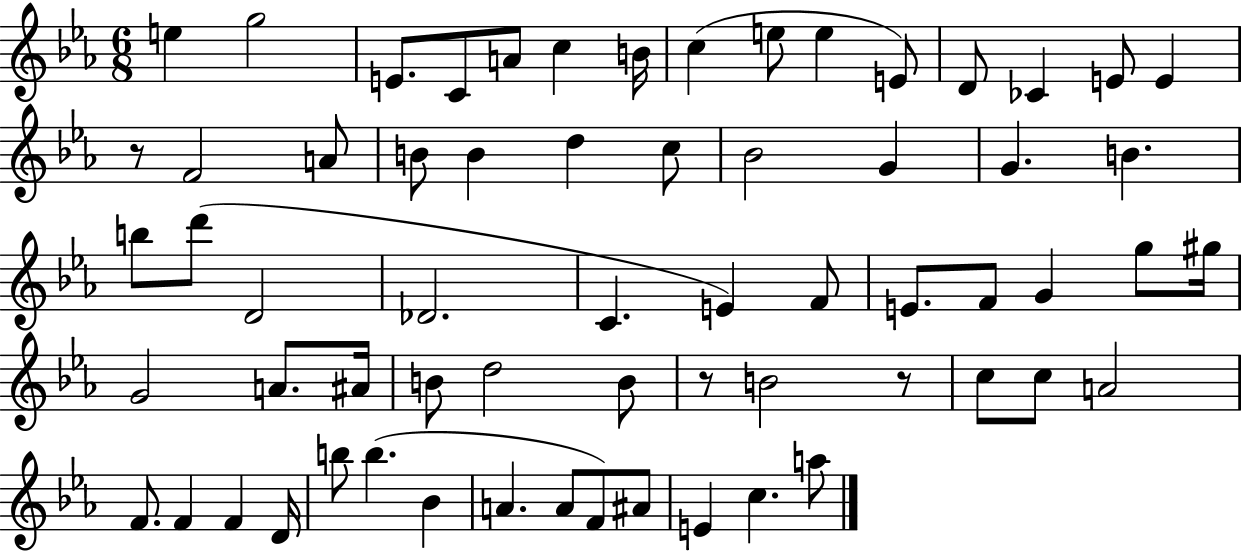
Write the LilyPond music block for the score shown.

{
  \clef treble
  \numericTimeSignature
  \time 6/8
  \key ees \major
  e''4 g''2 | e'8. c'8 a'8 c''4 b'16 | c''4( e''8 e''4 e'8) | d'8 ces'4 e'8 e'4 | \break r8 f'2 a'8 | b'8 b'4 d''4 c''8 | bes'2 g'4 | g'4. b'4. | \break b''8 d'''8( d'2 | des'2. | c'4. e'4) f'8 | e'8. f'8 g'4 g''8 gis''16 | \break g'2 a'8. ais'16 | b'8 d''2 b'8 | r8 b'2 r8 | c''8 c''8 a'2 | \break f'8. f'4 f'4 d'16 | b''8 b''4.( bes'4 | a'4. a'8 f'8) ais'8 | e'4 c''4. a''8 | \break \bar "|."
}